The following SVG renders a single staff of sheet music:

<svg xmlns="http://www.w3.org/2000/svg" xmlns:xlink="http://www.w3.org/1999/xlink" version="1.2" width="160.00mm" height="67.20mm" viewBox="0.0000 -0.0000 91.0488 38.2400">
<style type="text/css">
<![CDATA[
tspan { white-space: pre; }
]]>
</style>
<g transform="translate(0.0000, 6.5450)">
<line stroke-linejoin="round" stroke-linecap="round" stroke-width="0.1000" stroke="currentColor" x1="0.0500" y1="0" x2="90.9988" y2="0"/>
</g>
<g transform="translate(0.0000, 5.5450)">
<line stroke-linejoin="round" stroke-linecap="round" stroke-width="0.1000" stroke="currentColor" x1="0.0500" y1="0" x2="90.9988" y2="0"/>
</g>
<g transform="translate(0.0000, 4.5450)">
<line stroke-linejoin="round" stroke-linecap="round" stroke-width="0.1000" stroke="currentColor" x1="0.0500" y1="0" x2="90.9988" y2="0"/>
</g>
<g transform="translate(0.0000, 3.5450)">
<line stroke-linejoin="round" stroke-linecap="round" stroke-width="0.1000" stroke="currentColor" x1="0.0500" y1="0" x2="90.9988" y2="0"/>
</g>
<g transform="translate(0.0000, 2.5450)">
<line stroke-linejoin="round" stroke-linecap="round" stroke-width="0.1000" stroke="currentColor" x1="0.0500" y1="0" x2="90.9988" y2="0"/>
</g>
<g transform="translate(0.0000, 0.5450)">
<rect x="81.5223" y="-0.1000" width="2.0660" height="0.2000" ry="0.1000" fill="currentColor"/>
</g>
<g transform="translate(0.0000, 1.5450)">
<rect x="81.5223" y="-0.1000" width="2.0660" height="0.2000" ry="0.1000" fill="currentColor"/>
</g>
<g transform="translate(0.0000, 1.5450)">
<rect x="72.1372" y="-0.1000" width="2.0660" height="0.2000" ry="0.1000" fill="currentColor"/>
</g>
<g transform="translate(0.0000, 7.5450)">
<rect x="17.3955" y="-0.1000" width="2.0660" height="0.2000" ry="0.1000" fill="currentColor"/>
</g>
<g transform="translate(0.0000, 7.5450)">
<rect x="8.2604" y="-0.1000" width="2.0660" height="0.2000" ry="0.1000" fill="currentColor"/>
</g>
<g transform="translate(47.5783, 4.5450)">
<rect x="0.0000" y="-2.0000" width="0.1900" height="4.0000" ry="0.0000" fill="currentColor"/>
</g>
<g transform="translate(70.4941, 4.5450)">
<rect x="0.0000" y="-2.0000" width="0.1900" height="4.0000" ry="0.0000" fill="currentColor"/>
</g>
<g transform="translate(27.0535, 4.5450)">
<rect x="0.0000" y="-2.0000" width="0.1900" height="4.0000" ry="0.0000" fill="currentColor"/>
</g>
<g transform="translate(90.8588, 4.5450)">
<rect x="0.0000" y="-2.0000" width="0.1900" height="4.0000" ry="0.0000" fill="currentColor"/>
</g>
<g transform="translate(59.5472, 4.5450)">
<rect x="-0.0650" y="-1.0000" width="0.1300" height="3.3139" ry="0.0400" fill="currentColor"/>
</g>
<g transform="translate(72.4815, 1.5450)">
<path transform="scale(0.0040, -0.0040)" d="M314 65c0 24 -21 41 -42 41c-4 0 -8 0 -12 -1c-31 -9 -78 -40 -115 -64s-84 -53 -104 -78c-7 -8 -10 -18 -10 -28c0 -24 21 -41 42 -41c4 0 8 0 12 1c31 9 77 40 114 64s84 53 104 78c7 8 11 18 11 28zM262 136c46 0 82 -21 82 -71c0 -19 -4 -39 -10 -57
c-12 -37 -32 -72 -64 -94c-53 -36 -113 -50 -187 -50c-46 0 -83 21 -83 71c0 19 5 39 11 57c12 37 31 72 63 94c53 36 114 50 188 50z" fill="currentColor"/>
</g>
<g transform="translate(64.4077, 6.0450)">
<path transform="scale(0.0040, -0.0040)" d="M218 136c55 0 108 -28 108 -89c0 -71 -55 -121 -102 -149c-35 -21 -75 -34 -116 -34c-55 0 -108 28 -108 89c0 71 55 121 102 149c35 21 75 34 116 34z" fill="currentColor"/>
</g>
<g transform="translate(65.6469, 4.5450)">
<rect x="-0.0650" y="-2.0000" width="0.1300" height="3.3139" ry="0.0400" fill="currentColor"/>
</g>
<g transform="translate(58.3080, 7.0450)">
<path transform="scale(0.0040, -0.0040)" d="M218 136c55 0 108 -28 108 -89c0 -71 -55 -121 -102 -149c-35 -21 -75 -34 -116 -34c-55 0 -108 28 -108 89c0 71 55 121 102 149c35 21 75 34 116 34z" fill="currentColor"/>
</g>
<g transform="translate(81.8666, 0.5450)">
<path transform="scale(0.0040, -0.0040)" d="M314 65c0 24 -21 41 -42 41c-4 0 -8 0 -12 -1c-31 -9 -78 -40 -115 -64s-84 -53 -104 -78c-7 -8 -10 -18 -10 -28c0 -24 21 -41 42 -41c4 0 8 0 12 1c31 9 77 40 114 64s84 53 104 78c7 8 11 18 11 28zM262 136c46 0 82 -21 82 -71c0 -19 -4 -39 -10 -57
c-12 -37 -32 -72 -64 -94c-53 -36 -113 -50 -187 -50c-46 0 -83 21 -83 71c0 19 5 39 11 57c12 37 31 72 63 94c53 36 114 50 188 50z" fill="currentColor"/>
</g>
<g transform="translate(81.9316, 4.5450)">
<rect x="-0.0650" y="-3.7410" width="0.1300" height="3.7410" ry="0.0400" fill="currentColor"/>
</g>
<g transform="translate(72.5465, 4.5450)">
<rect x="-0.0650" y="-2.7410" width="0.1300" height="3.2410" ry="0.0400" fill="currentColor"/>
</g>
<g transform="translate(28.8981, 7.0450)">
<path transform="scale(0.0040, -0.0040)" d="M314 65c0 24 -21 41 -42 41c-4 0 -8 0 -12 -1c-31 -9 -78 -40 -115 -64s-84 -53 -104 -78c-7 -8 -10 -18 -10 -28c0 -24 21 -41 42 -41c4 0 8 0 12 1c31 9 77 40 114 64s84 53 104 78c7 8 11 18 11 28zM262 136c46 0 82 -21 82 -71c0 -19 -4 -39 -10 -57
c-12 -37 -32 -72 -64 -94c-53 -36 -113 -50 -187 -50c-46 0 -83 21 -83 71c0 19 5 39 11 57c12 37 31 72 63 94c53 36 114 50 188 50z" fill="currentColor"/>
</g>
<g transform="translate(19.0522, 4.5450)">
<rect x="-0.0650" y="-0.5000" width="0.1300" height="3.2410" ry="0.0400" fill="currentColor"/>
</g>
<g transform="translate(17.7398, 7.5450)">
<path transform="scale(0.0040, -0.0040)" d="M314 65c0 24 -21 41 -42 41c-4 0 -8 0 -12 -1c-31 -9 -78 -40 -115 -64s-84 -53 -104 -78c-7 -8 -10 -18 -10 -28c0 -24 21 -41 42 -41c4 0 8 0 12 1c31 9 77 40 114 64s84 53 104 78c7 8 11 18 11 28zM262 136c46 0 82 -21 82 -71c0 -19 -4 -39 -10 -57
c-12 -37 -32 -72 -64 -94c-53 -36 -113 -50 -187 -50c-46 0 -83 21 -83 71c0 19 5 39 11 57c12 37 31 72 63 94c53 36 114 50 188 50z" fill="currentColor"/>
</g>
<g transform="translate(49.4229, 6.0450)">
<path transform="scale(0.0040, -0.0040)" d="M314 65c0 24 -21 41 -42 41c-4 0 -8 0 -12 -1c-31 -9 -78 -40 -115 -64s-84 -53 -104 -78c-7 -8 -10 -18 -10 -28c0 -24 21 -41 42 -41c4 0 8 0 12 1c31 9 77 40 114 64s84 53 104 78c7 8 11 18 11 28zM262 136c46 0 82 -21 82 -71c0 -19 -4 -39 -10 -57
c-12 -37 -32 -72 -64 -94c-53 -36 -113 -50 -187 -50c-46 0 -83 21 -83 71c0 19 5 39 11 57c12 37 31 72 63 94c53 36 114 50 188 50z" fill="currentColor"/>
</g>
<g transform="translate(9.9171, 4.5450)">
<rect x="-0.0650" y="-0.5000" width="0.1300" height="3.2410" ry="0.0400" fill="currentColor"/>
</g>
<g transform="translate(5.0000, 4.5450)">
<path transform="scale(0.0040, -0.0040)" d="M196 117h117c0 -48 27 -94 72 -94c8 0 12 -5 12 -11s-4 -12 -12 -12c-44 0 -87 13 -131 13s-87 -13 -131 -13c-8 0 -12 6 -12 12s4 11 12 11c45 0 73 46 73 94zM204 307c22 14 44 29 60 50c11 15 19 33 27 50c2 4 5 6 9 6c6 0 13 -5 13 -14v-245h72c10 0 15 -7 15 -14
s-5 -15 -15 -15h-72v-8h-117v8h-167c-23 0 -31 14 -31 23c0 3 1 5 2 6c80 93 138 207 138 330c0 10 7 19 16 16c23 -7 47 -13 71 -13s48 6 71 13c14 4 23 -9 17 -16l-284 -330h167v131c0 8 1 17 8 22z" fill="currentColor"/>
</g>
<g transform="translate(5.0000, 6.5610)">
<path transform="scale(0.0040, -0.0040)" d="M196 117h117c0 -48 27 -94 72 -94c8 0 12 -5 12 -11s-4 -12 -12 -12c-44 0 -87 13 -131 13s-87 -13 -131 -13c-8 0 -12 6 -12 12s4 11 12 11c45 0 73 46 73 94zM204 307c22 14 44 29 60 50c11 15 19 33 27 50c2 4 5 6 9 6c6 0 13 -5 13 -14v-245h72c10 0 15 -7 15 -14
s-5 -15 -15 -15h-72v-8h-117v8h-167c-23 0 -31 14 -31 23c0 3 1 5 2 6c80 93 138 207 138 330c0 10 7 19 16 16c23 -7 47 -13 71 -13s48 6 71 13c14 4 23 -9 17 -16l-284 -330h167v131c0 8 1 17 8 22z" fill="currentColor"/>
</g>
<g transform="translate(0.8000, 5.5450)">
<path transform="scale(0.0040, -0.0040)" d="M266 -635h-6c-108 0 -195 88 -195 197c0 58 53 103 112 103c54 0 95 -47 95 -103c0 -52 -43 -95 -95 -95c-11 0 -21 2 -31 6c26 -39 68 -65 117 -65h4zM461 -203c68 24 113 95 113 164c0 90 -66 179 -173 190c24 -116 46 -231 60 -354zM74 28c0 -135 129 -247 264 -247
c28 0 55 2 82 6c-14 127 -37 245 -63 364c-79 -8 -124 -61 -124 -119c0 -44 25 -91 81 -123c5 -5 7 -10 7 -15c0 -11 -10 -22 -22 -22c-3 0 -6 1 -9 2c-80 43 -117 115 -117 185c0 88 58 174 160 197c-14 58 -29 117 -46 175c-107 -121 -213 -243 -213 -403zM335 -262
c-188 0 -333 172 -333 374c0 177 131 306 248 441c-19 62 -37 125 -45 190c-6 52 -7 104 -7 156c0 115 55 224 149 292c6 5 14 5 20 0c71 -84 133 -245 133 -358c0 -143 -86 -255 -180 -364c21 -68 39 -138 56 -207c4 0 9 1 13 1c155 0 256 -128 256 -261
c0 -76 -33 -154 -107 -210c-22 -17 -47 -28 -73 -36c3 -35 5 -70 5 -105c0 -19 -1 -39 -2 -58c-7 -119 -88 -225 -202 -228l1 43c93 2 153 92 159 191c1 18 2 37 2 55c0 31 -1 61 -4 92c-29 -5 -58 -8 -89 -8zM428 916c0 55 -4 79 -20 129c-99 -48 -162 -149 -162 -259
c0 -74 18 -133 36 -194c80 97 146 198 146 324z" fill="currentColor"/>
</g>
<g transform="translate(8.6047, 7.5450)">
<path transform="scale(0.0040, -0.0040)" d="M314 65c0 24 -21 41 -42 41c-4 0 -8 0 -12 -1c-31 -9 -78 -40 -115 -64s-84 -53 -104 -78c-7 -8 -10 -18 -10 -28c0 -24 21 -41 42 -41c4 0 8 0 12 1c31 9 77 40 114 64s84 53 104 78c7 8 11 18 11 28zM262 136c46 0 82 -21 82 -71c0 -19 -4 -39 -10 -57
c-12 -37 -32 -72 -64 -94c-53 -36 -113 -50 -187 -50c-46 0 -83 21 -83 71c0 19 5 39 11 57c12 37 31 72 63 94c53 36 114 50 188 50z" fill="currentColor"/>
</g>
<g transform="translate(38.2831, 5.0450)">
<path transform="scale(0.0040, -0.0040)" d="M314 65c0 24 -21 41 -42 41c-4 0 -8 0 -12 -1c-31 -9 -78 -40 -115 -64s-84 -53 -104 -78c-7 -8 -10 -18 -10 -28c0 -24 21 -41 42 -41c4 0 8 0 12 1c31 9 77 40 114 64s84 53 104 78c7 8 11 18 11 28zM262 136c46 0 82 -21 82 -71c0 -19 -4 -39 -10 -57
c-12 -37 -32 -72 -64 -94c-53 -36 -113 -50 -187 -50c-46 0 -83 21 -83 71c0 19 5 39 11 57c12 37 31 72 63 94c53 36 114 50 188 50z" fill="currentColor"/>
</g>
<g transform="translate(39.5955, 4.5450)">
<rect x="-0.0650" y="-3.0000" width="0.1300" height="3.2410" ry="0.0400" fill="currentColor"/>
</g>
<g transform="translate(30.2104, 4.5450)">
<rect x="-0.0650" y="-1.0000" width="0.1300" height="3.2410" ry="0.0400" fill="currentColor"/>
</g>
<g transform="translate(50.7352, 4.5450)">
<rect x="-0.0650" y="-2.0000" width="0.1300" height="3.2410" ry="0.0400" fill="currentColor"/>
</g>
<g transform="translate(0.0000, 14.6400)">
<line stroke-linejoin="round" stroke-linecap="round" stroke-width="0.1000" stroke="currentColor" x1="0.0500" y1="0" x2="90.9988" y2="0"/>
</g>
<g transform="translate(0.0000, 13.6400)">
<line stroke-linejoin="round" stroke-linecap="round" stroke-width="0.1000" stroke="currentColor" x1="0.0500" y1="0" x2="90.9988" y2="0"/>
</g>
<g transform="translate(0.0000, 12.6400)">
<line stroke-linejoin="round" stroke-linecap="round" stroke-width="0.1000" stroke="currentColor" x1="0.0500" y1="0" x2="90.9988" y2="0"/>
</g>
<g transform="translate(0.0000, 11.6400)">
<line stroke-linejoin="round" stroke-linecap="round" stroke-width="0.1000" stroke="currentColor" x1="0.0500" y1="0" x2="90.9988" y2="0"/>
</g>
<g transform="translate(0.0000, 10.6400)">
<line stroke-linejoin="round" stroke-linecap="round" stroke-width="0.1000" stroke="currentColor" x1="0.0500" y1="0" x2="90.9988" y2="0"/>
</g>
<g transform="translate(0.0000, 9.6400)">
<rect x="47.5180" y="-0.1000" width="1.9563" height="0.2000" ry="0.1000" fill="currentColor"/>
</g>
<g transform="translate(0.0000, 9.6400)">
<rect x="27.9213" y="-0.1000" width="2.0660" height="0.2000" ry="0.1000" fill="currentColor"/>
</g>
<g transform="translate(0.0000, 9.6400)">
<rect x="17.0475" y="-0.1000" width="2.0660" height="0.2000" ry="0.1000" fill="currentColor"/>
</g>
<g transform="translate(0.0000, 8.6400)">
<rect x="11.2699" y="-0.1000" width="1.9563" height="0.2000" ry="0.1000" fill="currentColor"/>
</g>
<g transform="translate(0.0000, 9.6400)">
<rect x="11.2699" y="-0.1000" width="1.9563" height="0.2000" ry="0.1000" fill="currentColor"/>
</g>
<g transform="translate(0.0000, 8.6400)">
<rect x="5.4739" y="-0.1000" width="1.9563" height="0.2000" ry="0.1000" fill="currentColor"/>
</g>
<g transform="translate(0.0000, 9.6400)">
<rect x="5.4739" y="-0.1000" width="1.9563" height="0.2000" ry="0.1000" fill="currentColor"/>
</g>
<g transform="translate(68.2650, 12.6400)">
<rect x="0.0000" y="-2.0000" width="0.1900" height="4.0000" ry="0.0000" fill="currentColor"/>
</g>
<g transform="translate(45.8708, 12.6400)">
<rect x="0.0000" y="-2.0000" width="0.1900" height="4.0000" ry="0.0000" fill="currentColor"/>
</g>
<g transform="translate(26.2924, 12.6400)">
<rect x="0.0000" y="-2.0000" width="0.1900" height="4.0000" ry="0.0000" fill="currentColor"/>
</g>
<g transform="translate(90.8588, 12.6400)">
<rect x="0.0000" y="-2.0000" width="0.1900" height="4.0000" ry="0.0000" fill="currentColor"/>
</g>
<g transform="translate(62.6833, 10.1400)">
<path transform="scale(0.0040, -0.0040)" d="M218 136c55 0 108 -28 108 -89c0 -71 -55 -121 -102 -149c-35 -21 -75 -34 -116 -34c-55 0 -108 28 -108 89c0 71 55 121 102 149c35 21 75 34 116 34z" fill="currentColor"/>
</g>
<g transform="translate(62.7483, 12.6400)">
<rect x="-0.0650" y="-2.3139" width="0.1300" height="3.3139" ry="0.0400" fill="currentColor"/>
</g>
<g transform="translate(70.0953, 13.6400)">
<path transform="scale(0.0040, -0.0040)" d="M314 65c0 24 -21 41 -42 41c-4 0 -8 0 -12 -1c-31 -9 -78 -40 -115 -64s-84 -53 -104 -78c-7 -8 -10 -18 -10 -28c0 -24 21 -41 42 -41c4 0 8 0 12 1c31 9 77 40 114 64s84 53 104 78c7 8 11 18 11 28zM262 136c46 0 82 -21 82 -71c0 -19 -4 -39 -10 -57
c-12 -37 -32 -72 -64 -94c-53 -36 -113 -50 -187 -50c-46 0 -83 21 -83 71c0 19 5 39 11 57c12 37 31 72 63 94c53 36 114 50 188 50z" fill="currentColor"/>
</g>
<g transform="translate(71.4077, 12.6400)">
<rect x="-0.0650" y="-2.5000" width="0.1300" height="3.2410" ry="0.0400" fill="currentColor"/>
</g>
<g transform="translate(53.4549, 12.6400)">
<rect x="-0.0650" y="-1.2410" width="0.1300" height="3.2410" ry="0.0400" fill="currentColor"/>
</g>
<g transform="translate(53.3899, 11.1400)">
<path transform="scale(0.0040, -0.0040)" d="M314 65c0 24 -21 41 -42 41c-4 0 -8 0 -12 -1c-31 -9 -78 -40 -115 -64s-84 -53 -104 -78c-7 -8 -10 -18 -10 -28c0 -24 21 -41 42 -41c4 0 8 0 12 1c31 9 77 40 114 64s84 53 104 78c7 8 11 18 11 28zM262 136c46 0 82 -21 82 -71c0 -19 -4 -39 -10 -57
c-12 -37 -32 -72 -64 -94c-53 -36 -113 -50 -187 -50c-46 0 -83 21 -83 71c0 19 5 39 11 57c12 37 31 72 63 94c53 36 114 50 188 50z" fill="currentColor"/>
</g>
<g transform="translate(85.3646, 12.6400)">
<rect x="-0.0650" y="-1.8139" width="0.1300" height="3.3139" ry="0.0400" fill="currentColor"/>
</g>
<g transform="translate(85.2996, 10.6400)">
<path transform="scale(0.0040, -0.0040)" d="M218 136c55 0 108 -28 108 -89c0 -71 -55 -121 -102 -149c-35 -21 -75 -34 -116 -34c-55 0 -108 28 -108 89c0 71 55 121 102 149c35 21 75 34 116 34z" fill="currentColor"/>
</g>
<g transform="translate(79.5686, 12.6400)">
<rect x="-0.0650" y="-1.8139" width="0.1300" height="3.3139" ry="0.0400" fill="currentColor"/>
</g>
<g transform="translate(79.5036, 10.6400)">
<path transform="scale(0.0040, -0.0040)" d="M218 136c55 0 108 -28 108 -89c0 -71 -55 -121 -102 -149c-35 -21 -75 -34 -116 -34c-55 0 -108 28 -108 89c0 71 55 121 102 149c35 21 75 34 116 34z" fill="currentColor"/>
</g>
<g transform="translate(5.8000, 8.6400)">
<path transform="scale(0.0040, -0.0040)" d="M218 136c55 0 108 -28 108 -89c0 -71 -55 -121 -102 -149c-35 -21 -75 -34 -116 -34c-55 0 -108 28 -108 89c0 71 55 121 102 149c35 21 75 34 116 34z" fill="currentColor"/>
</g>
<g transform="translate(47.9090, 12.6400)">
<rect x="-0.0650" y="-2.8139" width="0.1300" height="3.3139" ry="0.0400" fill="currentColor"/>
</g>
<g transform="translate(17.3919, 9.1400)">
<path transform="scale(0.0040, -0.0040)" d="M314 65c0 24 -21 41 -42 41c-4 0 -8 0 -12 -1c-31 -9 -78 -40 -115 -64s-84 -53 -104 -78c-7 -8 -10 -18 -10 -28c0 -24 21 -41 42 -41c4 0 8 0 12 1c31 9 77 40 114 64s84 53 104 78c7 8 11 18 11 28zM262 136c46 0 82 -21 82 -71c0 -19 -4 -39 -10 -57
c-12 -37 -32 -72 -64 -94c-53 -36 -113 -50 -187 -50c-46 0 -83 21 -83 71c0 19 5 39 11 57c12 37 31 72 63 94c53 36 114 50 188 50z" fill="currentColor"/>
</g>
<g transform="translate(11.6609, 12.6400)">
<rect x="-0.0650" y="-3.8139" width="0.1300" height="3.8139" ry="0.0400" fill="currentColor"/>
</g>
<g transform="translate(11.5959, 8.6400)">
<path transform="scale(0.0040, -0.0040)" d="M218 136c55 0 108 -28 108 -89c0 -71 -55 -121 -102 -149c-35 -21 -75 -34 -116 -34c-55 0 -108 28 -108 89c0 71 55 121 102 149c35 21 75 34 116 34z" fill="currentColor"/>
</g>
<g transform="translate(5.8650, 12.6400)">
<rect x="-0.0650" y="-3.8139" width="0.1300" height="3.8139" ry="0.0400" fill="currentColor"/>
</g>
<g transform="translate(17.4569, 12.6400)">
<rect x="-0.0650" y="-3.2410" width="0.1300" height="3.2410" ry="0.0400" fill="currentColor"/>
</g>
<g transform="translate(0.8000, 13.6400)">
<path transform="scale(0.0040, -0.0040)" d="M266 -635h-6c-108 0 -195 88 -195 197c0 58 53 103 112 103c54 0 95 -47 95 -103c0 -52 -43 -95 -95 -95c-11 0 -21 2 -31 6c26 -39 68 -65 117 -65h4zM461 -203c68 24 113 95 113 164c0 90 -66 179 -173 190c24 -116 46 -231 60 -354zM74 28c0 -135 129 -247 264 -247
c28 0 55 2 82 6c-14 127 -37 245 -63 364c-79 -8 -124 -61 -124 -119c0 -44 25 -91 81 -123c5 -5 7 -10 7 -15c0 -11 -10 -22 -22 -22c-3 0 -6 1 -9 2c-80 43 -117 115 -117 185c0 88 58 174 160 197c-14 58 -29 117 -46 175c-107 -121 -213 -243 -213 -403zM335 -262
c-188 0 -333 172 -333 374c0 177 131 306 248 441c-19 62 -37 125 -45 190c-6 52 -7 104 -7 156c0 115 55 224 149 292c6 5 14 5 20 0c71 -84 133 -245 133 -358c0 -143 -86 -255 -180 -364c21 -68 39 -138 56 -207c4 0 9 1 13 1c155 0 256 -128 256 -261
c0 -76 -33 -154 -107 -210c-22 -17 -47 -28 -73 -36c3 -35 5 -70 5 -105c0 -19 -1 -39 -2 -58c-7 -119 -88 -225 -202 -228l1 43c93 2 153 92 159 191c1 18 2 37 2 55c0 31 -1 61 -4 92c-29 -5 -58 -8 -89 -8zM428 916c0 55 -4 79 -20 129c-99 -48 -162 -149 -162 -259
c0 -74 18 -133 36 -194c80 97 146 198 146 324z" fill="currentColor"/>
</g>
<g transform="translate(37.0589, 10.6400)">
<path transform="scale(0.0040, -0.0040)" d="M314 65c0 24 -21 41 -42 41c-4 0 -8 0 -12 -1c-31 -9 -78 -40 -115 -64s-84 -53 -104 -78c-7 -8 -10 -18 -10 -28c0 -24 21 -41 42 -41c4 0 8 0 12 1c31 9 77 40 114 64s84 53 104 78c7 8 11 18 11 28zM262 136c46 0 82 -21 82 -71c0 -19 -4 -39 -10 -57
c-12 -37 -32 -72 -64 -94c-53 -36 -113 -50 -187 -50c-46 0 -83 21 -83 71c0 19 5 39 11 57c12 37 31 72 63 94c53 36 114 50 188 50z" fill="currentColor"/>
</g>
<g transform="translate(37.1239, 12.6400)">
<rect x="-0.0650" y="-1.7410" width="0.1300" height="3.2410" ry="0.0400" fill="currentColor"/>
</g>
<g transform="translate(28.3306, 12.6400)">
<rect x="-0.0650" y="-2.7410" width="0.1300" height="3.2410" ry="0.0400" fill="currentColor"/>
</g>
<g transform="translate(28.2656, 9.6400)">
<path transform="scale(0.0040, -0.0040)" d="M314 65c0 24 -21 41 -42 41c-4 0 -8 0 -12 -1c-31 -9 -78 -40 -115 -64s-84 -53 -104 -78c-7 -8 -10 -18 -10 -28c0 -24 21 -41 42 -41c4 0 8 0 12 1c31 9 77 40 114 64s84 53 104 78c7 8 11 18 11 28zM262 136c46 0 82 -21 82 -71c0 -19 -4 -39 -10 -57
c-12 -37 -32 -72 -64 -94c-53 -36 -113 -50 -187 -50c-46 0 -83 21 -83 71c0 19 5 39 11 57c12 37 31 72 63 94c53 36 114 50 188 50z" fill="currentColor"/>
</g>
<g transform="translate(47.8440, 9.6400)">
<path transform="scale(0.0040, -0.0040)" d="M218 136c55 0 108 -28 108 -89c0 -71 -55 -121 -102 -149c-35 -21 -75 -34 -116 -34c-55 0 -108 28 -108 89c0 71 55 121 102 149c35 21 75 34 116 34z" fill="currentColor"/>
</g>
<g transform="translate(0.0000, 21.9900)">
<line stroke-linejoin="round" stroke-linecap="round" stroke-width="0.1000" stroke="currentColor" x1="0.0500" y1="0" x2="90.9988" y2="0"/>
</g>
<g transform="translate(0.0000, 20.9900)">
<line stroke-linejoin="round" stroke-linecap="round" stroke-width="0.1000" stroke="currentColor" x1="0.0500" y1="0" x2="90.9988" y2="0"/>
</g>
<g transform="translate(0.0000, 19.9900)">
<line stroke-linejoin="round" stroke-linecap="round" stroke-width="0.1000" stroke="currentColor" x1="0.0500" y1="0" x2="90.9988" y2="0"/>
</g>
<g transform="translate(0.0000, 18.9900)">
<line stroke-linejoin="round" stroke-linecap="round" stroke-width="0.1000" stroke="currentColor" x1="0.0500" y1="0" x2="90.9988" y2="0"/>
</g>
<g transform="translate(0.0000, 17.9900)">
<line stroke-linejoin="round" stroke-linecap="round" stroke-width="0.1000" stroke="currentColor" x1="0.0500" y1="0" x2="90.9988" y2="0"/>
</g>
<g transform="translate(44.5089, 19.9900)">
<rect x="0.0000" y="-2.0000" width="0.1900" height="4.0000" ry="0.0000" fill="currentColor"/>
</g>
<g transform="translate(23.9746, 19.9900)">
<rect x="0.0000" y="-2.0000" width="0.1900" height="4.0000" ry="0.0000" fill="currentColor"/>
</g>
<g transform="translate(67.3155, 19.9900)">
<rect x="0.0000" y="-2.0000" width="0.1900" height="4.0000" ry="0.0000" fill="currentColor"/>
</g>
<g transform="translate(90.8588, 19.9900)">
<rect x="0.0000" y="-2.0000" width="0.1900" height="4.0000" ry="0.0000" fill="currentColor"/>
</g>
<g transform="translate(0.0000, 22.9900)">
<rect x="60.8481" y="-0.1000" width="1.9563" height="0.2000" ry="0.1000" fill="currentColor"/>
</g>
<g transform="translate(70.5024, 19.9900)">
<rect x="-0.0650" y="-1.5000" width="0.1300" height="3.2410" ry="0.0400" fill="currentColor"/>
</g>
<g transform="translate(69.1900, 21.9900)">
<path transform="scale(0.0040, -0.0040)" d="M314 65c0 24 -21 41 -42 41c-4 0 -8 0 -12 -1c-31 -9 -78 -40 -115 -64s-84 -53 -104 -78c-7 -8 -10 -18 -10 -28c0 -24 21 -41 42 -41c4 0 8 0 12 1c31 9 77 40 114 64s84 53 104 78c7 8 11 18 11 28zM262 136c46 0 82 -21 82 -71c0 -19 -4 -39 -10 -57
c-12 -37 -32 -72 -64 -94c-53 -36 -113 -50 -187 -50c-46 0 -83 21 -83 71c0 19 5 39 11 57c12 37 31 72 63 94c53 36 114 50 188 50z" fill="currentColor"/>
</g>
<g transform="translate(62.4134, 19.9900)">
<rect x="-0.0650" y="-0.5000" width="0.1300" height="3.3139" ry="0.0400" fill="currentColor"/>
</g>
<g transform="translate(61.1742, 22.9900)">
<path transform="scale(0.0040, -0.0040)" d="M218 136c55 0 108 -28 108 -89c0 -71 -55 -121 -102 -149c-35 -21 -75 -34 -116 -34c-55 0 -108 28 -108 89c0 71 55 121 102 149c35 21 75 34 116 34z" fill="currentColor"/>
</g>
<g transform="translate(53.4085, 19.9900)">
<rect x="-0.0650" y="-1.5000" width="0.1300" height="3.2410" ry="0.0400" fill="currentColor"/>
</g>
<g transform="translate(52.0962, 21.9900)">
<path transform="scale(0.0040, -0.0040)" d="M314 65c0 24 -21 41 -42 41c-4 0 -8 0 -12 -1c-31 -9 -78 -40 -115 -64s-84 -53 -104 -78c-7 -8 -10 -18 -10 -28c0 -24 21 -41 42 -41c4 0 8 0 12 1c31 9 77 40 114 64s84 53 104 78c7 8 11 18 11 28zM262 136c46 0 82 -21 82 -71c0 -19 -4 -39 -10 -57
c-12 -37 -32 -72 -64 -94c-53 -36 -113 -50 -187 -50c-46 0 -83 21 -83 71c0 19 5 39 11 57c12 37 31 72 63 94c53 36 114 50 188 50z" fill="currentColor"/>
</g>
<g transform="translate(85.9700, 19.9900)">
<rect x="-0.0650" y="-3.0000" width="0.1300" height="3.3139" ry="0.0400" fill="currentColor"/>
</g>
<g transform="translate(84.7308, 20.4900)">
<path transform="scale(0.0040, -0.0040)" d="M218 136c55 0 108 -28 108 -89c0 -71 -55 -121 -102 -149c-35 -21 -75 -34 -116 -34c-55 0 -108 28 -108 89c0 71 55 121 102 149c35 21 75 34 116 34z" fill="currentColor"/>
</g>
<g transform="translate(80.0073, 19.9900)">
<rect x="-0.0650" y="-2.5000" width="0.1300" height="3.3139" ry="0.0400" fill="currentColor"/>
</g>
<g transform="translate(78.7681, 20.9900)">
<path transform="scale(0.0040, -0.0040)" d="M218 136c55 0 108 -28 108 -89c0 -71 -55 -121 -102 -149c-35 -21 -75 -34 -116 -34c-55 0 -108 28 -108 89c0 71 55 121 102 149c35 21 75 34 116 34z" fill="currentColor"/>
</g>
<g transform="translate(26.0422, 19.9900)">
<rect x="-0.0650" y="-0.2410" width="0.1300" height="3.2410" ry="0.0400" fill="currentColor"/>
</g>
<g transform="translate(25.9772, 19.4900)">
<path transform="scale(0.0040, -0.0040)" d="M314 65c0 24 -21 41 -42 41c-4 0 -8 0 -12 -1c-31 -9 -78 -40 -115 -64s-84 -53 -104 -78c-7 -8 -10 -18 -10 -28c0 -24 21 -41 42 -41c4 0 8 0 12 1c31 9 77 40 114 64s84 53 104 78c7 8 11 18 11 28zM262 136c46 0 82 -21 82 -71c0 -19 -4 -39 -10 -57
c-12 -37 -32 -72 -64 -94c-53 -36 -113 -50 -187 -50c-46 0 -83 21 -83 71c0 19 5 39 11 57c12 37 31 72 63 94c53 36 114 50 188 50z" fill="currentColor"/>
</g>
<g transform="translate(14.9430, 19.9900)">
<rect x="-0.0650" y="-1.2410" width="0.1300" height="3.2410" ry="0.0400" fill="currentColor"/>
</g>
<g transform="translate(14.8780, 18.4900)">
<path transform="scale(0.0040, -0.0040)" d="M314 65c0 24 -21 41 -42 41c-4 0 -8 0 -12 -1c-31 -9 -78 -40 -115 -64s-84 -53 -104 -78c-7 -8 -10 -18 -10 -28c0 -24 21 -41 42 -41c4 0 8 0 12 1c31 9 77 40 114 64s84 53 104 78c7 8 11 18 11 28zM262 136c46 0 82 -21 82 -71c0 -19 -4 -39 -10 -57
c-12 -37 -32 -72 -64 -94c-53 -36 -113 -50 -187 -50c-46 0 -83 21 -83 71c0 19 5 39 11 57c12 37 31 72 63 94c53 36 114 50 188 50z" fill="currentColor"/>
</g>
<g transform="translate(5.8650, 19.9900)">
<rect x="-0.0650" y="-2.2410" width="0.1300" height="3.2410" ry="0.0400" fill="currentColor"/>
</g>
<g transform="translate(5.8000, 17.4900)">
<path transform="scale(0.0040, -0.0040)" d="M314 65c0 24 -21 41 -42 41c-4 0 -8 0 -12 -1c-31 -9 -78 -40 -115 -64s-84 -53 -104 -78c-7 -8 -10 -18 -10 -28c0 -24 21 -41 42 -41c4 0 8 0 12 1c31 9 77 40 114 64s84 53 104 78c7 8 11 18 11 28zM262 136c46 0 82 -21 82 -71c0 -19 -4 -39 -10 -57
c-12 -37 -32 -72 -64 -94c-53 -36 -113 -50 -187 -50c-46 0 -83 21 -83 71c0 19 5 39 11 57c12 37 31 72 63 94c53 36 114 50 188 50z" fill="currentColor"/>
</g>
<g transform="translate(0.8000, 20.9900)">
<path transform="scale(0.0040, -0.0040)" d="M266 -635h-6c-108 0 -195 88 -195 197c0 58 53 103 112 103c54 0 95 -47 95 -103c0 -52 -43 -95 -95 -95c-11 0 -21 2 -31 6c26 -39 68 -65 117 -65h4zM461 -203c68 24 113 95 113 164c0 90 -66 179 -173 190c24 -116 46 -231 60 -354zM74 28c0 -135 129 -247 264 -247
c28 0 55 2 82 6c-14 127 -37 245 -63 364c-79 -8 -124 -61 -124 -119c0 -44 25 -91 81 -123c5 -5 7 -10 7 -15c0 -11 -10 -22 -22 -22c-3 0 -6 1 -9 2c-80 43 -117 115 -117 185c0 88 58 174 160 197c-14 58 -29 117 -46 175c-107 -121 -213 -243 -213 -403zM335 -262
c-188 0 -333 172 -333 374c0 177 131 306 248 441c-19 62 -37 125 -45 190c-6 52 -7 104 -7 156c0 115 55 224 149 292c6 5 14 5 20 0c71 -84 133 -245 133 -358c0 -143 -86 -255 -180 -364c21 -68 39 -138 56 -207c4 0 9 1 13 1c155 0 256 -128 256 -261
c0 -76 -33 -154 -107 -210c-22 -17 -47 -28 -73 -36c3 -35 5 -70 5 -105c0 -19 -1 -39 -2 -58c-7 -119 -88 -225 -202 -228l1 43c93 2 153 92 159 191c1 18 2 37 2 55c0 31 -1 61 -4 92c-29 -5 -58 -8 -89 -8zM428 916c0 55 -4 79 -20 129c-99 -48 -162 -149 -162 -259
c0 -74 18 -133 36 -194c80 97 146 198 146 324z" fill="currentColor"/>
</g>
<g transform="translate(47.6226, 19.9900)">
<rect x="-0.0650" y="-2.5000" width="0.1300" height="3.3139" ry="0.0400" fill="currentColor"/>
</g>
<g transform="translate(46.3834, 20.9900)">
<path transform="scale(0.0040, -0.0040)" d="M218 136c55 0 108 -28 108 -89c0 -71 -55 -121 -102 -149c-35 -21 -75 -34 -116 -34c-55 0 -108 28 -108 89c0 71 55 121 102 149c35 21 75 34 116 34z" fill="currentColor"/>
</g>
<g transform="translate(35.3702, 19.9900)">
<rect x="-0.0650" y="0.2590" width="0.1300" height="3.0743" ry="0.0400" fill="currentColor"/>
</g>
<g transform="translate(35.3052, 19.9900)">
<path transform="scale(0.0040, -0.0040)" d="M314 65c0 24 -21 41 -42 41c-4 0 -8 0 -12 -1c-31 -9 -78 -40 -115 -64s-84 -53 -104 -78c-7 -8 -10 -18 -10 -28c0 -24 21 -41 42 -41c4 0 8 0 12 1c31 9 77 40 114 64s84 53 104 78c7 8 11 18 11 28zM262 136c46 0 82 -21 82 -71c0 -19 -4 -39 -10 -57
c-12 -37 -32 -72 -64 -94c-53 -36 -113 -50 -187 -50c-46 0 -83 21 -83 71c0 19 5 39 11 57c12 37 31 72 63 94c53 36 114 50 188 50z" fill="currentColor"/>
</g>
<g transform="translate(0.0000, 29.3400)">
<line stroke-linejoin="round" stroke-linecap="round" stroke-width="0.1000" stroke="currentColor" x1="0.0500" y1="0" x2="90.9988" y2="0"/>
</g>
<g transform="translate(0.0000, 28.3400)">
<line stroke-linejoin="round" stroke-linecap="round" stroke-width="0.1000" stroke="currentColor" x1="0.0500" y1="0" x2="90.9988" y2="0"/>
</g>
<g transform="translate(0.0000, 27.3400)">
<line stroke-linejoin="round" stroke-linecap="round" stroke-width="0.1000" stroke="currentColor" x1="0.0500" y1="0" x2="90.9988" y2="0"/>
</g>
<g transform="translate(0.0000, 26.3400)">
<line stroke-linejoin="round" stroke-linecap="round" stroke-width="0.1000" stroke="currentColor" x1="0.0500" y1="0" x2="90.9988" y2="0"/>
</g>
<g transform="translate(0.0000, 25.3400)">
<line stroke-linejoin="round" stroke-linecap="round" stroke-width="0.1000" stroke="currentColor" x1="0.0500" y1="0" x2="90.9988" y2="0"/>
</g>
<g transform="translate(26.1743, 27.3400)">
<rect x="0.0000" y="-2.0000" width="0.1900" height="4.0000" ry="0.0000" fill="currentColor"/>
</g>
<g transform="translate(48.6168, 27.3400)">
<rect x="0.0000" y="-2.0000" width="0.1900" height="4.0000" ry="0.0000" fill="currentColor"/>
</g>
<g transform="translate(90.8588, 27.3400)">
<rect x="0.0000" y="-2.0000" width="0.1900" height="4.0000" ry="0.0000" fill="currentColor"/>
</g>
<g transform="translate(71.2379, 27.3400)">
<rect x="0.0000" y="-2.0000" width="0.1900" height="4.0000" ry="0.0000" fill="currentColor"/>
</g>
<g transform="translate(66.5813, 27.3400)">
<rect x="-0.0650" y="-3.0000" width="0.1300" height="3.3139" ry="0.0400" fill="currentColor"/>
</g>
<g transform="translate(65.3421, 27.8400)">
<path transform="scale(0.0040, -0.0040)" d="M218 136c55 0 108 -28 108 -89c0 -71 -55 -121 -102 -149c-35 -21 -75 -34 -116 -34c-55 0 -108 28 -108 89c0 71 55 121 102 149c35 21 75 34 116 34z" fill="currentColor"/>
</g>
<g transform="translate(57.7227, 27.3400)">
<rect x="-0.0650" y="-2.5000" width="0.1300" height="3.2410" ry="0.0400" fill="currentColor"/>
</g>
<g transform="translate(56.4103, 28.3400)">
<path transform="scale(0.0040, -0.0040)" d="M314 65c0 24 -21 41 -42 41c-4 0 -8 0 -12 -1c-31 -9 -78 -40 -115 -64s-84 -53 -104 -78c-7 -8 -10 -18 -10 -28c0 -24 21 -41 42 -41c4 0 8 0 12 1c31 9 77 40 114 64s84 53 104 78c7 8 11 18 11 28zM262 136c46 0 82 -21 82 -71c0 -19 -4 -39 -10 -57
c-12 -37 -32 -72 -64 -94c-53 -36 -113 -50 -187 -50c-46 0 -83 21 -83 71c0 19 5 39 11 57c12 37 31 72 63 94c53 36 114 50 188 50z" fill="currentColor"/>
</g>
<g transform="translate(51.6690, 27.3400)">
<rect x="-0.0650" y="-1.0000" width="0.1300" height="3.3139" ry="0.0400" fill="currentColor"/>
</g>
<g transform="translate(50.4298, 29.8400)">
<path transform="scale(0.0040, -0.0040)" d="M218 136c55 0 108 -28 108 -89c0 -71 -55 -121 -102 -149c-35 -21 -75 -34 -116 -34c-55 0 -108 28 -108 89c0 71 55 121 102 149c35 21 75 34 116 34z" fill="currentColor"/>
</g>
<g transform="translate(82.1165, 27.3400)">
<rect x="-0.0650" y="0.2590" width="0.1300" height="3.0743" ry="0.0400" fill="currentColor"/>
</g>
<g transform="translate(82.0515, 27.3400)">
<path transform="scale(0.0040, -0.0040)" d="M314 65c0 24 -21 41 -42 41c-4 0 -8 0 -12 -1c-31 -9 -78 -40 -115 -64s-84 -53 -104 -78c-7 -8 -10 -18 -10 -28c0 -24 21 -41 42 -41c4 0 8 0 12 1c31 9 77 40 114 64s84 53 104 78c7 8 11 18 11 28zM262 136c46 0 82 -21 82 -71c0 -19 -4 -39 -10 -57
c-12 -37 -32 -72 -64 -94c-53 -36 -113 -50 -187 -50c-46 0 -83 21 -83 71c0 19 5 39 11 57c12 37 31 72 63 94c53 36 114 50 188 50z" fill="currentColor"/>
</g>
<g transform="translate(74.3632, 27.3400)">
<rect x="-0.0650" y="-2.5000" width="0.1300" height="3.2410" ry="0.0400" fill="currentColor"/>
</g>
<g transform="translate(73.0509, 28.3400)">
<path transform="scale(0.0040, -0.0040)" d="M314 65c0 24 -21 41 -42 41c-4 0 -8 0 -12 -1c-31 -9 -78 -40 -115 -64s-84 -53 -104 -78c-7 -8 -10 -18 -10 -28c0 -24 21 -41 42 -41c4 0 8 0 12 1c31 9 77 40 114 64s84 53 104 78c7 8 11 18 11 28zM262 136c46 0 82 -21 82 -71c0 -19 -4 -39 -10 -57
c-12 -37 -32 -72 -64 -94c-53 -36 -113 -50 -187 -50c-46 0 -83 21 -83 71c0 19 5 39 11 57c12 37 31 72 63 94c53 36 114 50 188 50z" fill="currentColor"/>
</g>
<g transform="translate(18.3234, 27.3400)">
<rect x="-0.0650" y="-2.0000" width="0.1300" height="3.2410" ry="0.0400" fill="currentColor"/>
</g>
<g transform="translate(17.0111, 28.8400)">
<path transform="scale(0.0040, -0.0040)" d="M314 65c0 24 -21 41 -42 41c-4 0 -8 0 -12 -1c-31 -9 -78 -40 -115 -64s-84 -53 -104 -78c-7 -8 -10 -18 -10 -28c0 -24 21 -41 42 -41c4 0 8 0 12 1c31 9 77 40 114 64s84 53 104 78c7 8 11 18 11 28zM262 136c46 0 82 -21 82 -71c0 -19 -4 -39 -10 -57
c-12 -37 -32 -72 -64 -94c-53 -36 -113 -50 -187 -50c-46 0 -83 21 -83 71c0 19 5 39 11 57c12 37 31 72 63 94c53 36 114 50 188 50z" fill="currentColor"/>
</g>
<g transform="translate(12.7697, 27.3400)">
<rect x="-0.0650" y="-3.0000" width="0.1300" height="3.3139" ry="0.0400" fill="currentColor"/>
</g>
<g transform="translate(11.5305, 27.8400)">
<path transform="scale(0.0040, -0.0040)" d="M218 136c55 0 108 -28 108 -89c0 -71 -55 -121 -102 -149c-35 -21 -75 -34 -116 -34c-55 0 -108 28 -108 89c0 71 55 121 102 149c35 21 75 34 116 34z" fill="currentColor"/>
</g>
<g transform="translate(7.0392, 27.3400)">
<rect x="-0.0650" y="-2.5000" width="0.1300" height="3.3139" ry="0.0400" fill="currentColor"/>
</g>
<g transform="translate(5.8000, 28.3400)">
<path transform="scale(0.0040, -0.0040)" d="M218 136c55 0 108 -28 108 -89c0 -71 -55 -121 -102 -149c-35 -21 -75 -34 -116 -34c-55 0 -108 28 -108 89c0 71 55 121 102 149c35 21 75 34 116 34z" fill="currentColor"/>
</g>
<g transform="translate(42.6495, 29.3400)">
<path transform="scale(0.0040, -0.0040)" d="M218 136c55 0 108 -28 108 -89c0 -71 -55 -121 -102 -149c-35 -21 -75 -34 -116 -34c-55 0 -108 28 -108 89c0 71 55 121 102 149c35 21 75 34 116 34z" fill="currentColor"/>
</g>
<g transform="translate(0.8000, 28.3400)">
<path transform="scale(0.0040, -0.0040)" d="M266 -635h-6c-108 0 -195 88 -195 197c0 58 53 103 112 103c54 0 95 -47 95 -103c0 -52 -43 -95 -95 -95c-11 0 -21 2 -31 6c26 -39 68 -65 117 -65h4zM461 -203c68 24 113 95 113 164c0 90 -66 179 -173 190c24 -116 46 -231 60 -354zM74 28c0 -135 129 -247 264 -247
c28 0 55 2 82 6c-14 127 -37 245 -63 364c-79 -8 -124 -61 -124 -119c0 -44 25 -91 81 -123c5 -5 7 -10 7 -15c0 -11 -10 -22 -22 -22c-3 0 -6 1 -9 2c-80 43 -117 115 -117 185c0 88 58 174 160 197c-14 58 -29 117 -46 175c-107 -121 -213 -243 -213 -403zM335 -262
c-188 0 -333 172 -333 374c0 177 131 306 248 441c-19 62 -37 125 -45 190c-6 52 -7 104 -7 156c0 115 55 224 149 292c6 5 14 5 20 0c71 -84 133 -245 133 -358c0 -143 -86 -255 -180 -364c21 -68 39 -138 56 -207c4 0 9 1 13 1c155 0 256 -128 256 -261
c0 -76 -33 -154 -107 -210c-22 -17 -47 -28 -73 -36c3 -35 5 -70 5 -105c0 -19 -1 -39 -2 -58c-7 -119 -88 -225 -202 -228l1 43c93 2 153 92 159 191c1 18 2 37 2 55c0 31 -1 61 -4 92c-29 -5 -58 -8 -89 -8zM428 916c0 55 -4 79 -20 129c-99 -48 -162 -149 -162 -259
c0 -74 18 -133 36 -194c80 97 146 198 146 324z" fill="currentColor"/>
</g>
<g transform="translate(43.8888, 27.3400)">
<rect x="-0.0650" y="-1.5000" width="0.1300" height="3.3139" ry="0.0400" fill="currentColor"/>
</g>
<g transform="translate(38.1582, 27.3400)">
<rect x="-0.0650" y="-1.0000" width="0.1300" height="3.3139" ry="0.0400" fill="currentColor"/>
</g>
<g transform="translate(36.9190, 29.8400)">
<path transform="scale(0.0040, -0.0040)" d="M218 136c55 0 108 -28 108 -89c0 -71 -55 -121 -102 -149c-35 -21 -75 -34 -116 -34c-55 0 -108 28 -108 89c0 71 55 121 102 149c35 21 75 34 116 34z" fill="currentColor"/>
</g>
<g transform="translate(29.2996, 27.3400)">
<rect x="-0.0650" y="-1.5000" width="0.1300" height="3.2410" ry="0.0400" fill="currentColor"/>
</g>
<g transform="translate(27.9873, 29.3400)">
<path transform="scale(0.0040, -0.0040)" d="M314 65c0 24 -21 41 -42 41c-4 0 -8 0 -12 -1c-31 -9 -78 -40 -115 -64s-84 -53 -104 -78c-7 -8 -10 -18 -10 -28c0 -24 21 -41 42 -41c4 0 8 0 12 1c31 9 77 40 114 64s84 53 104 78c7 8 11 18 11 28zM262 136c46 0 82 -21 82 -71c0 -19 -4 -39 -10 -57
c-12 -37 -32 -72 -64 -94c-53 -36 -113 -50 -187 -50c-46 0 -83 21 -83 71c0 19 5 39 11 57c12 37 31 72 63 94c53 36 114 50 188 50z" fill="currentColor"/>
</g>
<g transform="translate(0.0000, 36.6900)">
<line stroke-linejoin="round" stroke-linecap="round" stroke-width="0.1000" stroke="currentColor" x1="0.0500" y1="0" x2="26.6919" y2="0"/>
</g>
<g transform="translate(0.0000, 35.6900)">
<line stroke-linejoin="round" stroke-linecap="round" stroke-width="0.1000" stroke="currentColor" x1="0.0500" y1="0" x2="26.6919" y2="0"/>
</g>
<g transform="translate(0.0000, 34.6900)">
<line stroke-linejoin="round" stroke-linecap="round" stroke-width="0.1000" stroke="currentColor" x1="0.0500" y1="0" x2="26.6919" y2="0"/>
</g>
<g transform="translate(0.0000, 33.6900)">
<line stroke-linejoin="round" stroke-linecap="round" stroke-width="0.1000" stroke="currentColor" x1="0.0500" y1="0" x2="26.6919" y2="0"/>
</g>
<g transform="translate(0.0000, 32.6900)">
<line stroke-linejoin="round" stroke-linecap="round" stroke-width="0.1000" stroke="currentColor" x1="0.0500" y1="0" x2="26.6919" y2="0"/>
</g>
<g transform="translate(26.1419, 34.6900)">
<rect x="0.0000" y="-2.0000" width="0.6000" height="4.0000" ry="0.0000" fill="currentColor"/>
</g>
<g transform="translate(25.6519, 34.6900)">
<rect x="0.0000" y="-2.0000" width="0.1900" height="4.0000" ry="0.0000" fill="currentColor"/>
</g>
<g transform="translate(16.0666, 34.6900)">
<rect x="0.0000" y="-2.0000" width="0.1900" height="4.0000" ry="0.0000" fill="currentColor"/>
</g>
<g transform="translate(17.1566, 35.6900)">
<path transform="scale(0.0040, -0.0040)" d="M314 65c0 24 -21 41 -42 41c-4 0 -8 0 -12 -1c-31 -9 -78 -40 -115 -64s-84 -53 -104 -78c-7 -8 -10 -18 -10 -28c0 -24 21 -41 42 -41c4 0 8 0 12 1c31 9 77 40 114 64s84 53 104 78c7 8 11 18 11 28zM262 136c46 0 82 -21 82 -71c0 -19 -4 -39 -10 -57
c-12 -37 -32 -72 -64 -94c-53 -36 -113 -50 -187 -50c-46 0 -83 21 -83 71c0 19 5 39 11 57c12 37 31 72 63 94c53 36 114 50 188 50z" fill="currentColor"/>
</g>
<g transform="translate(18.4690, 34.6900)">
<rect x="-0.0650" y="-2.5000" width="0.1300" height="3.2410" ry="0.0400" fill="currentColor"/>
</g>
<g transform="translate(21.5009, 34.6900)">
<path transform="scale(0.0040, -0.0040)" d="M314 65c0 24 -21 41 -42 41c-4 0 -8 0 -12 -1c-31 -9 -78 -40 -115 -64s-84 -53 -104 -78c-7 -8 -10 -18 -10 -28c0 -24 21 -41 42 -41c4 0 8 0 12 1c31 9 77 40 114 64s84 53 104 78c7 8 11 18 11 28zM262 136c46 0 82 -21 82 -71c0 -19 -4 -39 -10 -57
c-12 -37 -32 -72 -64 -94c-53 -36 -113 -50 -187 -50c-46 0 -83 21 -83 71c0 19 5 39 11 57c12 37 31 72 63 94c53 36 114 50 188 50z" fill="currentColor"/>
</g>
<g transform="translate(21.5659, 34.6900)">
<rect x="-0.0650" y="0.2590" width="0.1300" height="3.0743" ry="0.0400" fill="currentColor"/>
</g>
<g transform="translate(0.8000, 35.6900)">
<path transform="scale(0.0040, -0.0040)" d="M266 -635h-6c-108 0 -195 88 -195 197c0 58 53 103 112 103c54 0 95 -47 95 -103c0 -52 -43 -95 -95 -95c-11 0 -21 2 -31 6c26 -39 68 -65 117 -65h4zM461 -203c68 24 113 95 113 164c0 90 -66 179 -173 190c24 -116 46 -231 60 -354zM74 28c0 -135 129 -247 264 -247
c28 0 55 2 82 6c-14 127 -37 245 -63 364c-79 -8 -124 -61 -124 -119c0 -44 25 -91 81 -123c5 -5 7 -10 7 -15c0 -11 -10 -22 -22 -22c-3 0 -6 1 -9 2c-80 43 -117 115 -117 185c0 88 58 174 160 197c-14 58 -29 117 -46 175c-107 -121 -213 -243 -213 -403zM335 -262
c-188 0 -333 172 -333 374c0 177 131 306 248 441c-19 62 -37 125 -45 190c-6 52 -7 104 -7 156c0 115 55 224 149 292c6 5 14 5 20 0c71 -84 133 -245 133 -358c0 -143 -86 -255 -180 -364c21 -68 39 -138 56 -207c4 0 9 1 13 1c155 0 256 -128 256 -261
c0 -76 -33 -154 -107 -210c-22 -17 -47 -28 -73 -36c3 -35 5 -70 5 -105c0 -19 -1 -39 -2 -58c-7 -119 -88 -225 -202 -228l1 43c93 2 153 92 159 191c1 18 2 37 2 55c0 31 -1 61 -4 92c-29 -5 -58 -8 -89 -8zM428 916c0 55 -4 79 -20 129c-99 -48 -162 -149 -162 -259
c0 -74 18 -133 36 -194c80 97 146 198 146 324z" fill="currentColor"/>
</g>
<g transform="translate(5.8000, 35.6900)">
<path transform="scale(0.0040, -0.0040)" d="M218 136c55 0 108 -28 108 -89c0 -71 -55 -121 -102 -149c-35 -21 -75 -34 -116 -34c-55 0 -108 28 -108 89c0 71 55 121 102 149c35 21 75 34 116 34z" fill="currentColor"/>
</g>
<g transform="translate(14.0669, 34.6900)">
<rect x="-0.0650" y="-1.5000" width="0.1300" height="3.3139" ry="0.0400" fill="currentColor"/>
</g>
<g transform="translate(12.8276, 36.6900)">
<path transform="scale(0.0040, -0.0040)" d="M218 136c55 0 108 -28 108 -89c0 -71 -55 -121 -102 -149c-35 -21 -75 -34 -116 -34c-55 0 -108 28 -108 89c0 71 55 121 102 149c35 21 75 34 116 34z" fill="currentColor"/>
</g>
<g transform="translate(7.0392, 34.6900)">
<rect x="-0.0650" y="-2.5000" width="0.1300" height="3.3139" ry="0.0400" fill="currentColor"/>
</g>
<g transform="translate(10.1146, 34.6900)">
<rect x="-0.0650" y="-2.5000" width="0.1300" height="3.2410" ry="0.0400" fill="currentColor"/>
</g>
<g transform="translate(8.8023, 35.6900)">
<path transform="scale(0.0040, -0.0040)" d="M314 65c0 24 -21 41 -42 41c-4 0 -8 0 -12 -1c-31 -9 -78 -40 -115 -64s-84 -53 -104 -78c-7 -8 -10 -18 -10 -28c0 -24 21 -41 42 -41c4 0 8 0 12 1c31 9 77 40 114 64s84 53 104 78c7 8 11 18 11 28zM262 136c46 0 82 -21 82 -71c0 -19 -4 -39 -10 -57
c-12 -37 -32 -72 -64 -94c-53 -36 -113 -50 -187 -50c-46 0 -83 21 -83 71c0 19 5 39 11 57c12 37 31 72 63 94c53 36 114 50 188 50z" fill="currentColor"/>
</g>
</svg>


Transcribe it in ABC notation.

X:1
T:
M:4/4
L:1/8
K:C
C4 C4 | D4 A4 | F4 D2 F2 | a4 c'4 |
c'2 c'2 b4 | a4 f4 | a2 e4 g2 | G4 f2 f2 |
g4 e4 | c4 B4 | G2 E4 C2 | E4 G2 A2 |
G2 A2 F4 | E4 D2 E2 | D2 G4 A2 | G4 B4 |
G2 G4 E2 | G4 B4 |]